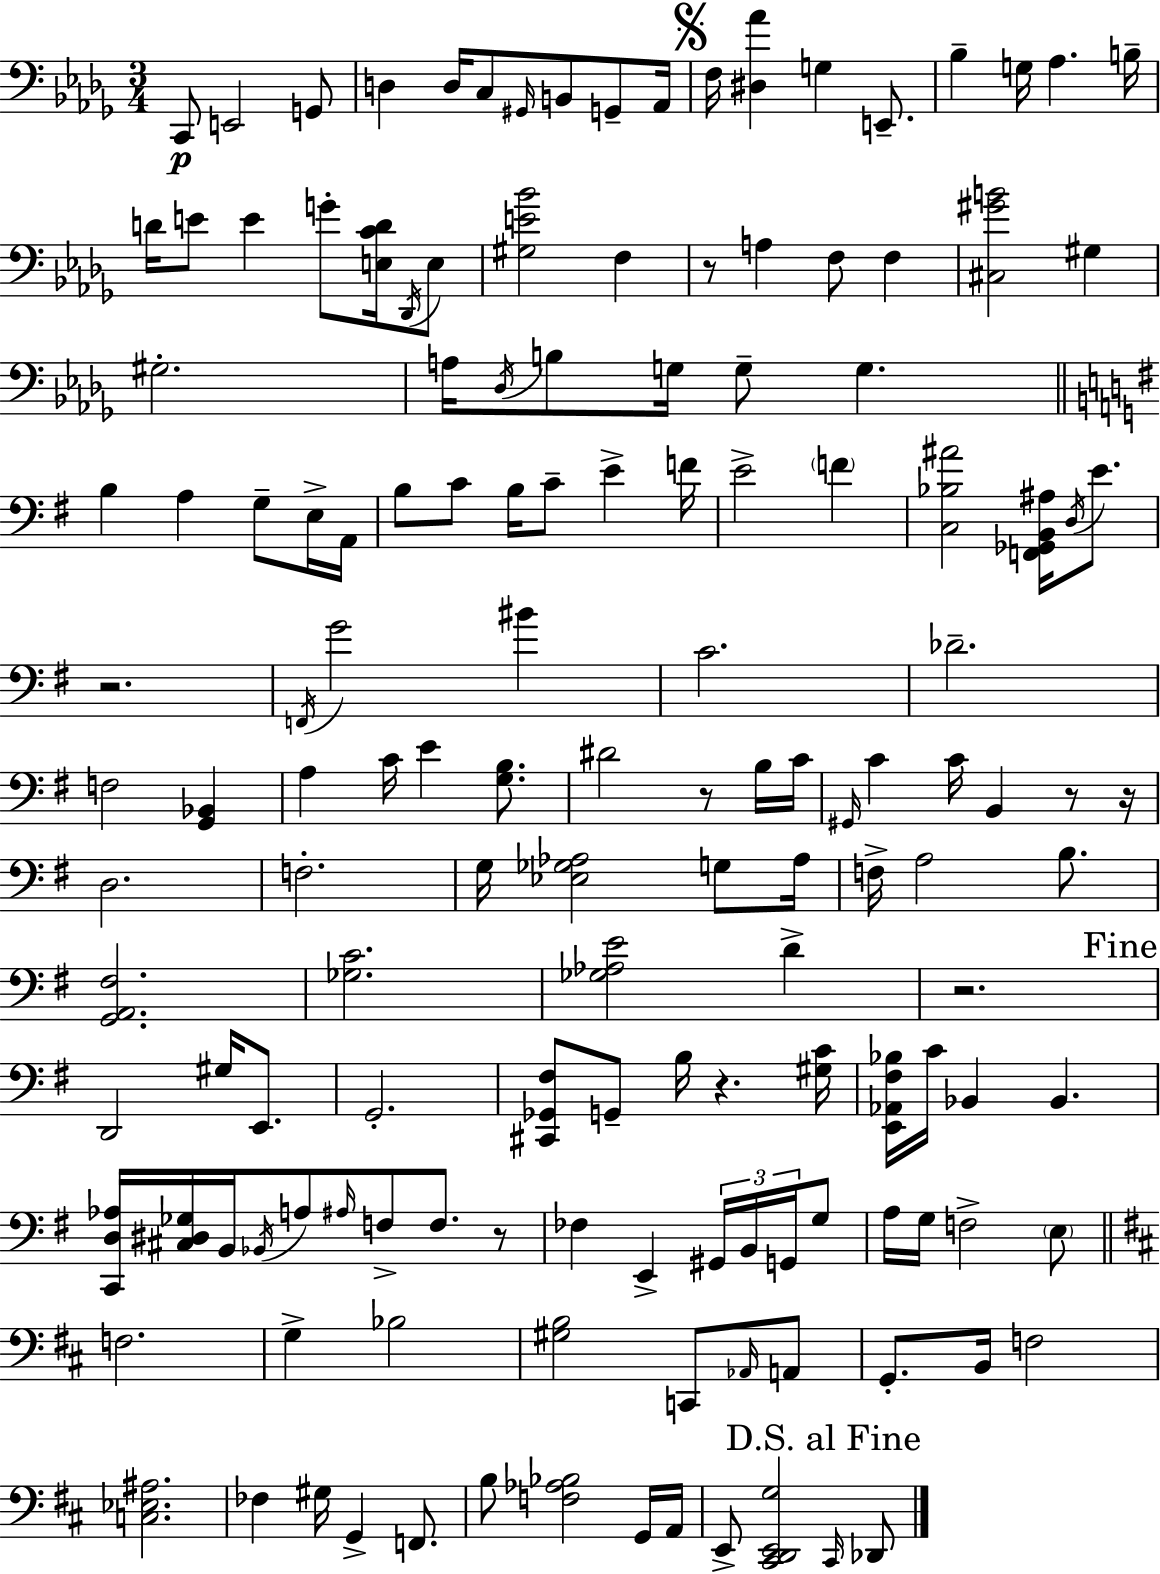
{
  \clef bass
  \numericTimeSignature
  \time 3/4
  \key bes \minor
  c,8\p e,2 g,8 | d4 d16 c8 \grace { gis,16 } b,8 g,8-- aes,16 | \mark \markup { \musicglyph "scripts.segno" } f16 <dis aes'>4 g4 e,8.-- | bes4-- g16 aes4. b16-- | \break d'16 e'8 e'4 g'8-. <e c' d'>16 \acciaccatura { des,16 } e8 | <gis e' bes'>2 f4 | r8 a4 f8 f4 | <cis gis' b'>2 gis4 | \break gis2.-. | a16 \acciaccatura { des16 } b8 g16 g8-- g4. | \bar "||" \break \key e \minor b4 a4 g8-- e16-> a,16 | b8 c'8 b16 c'8-- e'4-> f'16 | e'2-> \parenthesize f'4 | <c bes ais'>2 <f, ges, b, ais>16 \acciaccatura { d16 } e'8. | \break r2. | \acciaccatura { f,16 } g'2 bis'4 | c'2. | des'2.-- | \break f2 <g, bes,>4 | a4 c'16 e'4 <g b>8. | dis'2 r8 b16 c'16 | \grace { gis,16 } c'4 c'16 b,4 r8 r16 | \break d2. | f2.-. | g16 <ees ges aes>2 g8 aes16 | f16-> a2 b8. | \break <g, a, fis>2. | <ges c'>2. | <ges aes e'>2 d'4-> | r2. | \break \once \override Score.RehearsalMark.break-visibility = #begin-of-line-invisible \once \override Score.RehearsalMark.self-alignment-X = #RIGHT \mark "Fine" d,2 gis16 e,8. | g,2.-. | <cis, ges, fis>8 g,8-- b16 r4. <gis c'>16 | <e, aes, fis bes>16 c'16 bes,4 bes,4. | \break <c, d aes>16 <cis dis ges>16 b,16 \acciaccatura { bes,16 } a8 \grace { ais16 } f8-> f8. r8 | fes4 e,4-> \tuplet 3/2 { gis,16 b,16 g,16 } g8 | a16 g16 f2-> \parenthesize e8 | \bar "||" \break \key d \major f2. | g4-> bes2 | <gis b>2 c,8 \grace { aes,16 } a,8 | g,8.-. b,16 f2 | \break <c ees ais>2. | fes4 gis16 g,4-> f,8. | b8 <f aes bes>2 g,16 a,16 | e,8-> <cis, d, e, g>2 \grace { cis,16 } des,8 | \break \once \override Score.RehearsalMark.break-visibility = #begin-of-line-invisible \once \override Score.RehearsalMark.self-alignment-X = #RIGHT \mark "D.S. al Fine" \bar "|."
}